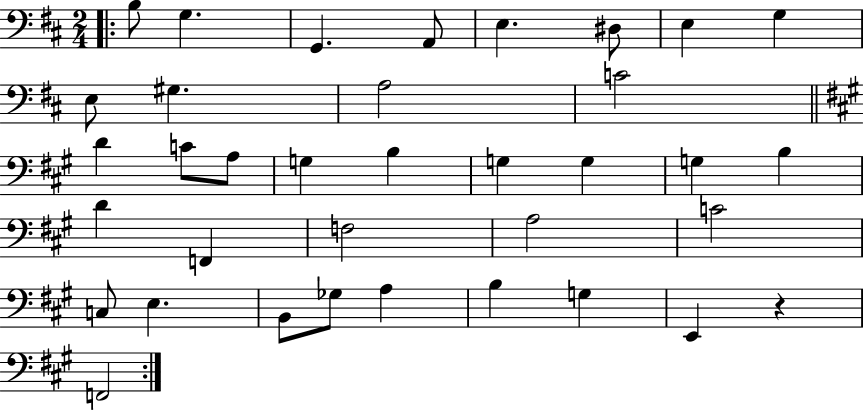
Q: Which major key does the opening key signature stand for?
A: D major